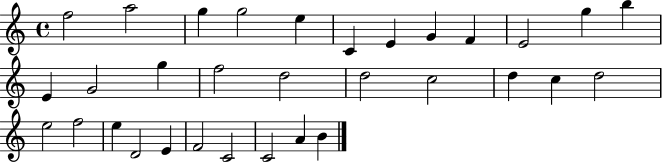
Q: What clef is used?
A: treble